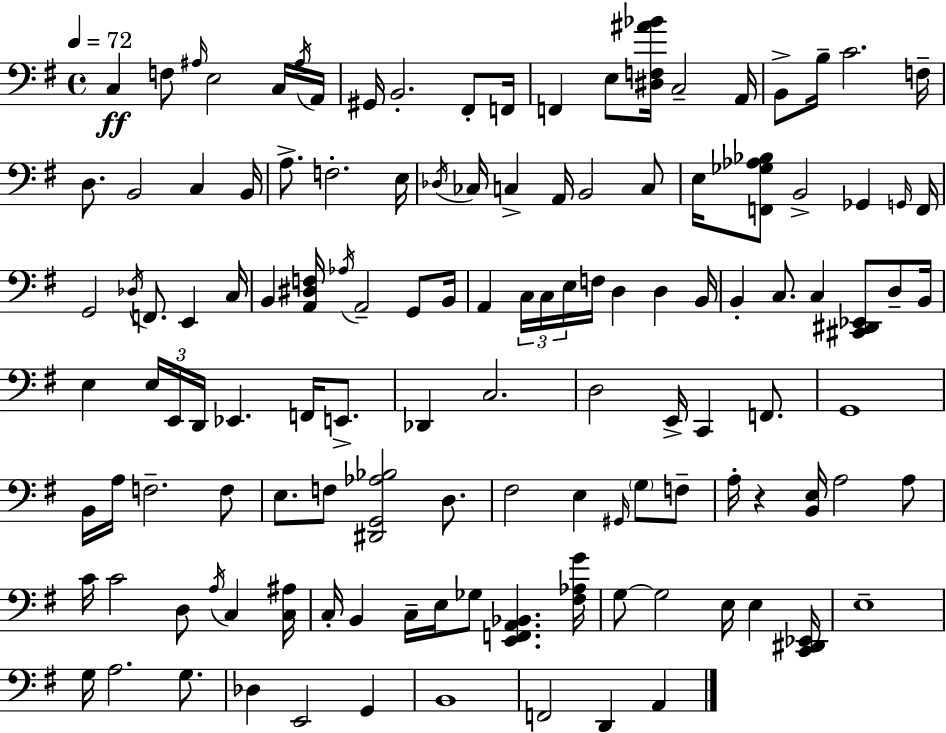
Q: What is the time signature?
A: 4/4